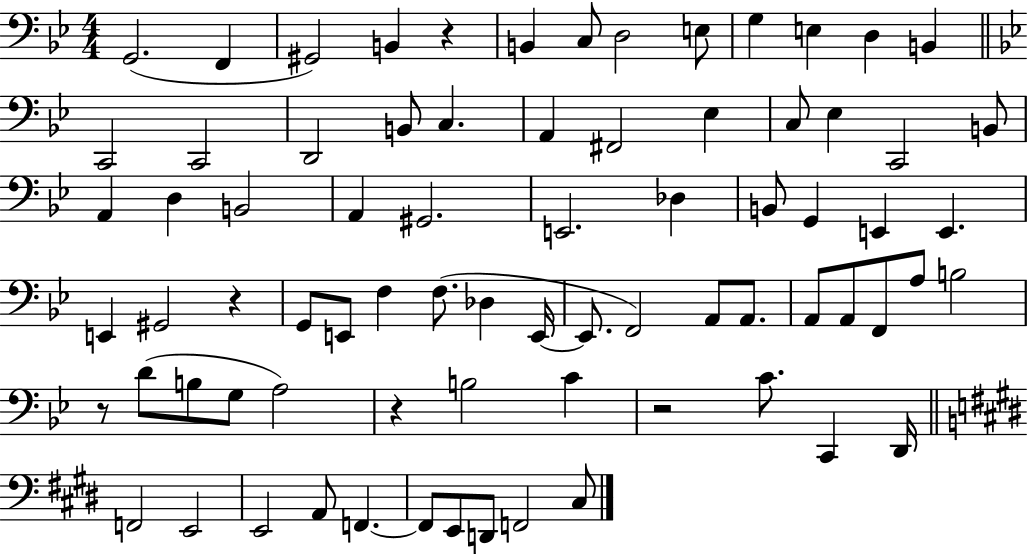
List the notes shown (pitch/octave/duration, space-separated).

G2/h. F2/q G#2/h B2/q R/q B2/q C3/e D3/h E3/e G3/q E3/q D3/q B2/q C2/h C2/h D2/h B2/e C3/q. A2/q F#2/h Eb3/q C3/e Eb3/q C2/h B2/e A2/q D3/q B2/h A2/q G#2/h. E2/h. Db3/q B2/e G2/q E2/q E2/q. E2/q G#2/h R/q G2/e E2/e F3/q F3/e. Db3/q E2/s E2/e. F2/h A2/e A2/e. A2/e A2/e F2/e A3/e B3/h R/e D4/e B3/e G3/e A3/h R/q B3/h C4/q R/h C4/e. C2/q D2/s F2/h E2/h E2/h A2/e F2/q. F2/e E2/e D2/e F2/h C#3/e